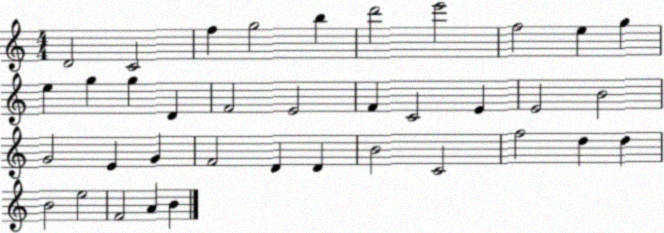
X:1
T:
M:4/4
L:1/8
K:C
D4 C4 | f2 g4 b2 | d'4 e'4 | f4 e2 g2 |
e2 g2 g2 D2 | F4 E4 | F2 C4 E2 | E4 B4 |
G4 E2 G2 | F4 D2 D2 | B4 C4 | f4 d2 d2 |
B4 e4 | F4 A2 B2 |]